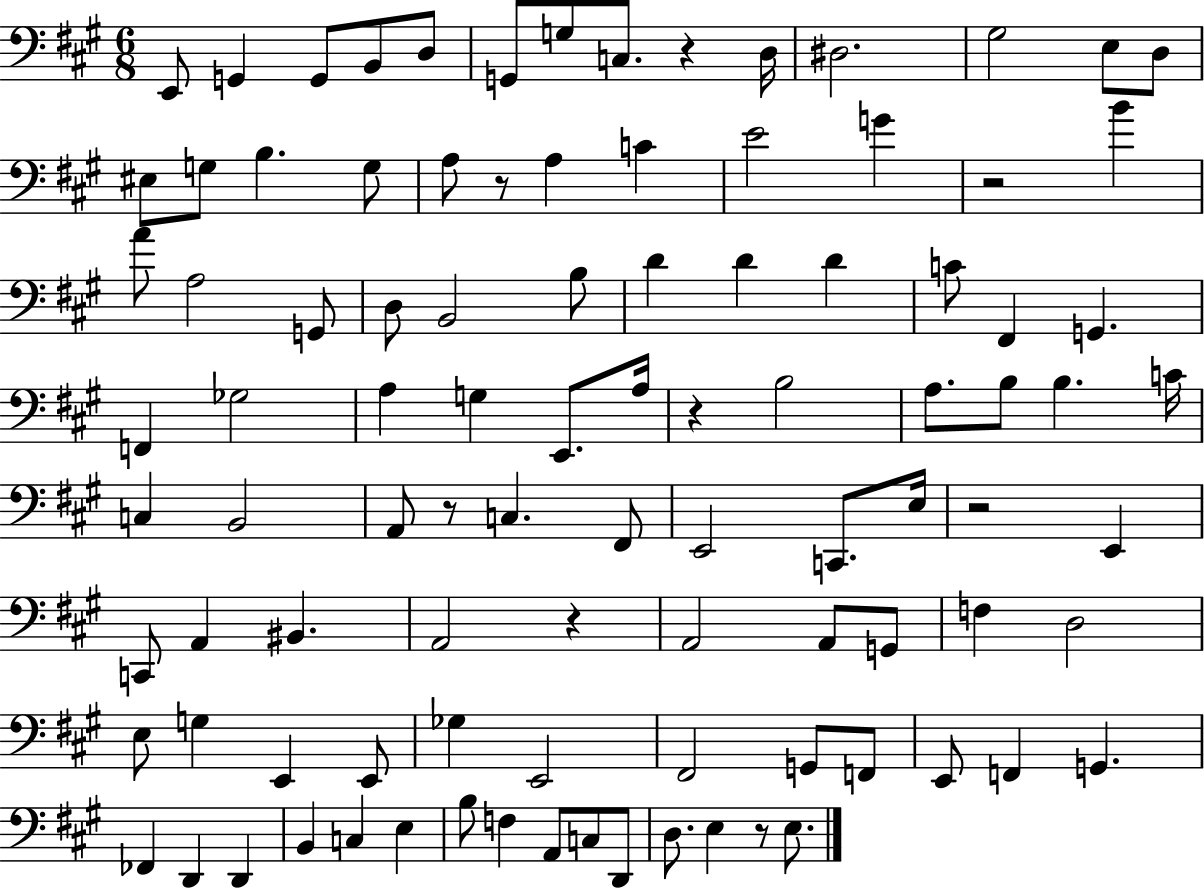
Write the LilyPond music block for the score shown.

{
  \clef bass
  \numericTimeSignature
  \time 6/8
  \key a \major
  e,8 g,4 g,8 b,8 d8 | g,8 g8 c8. r4 d16 | dis2. | gis2 e8 d8 | \break eis8 g8 b4. g8 | a8 r8 a4 c'4 | e'2 g'4 | r2 b'4 | \break a'8 a2 g,8 | d8 b,2 b8 | d'4 d'4 d'4 | c'8 fis,4 g,4. | \break f,4 ges2 | a4 g4 e,8. a16 | r4 b2 | a8. b8 b4. c'16 | \break c4 b,2 | a,8 r8 c4. fis,8 | e,2 c,8. e16 | r2 e,4 | \break c,8 a,4 bis,4. | a,2 r4 | a,2 a,8 g,8 | f4 d2 | \break e8 g4 e,4 e,8 | ges4 e,2 | fis,2 g,8 f,8 | e,8 f,4 g,4. | \break fes,4 d,4 d,4 | b,4 c4 e4 | b8 f4 a,8 c8 d,8 | d8. e4 r8 e8. | \break \bar "|."
}